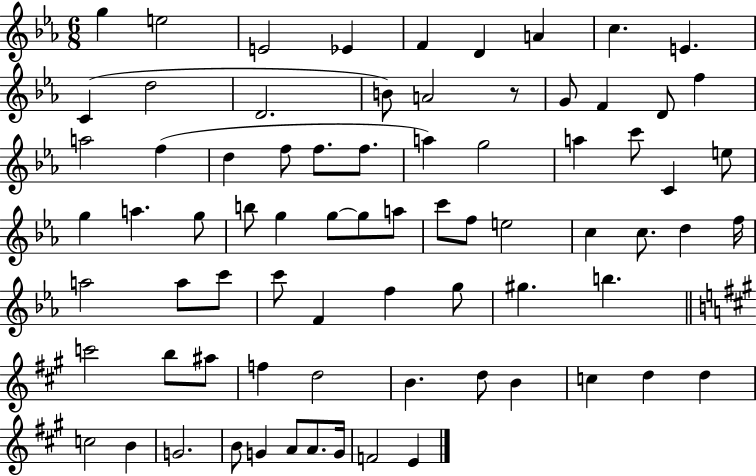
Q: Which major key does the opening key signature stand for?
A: Eb major